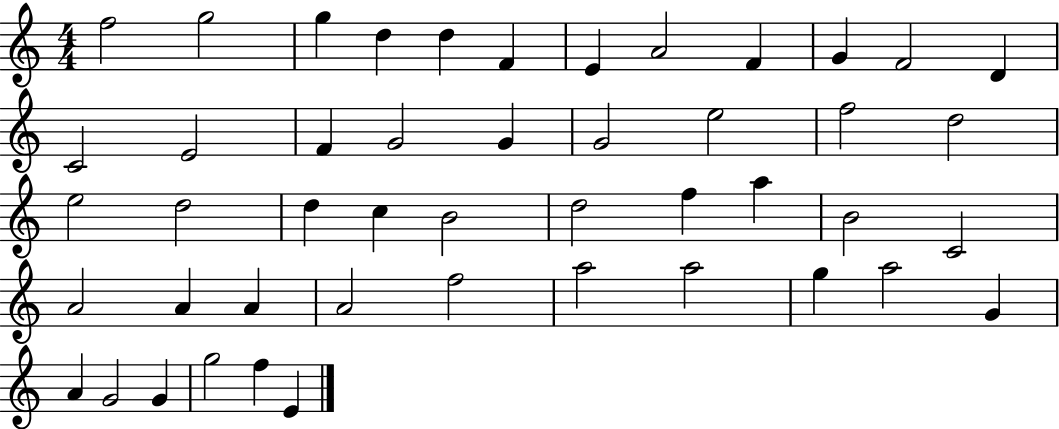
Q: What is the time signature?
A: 4/4